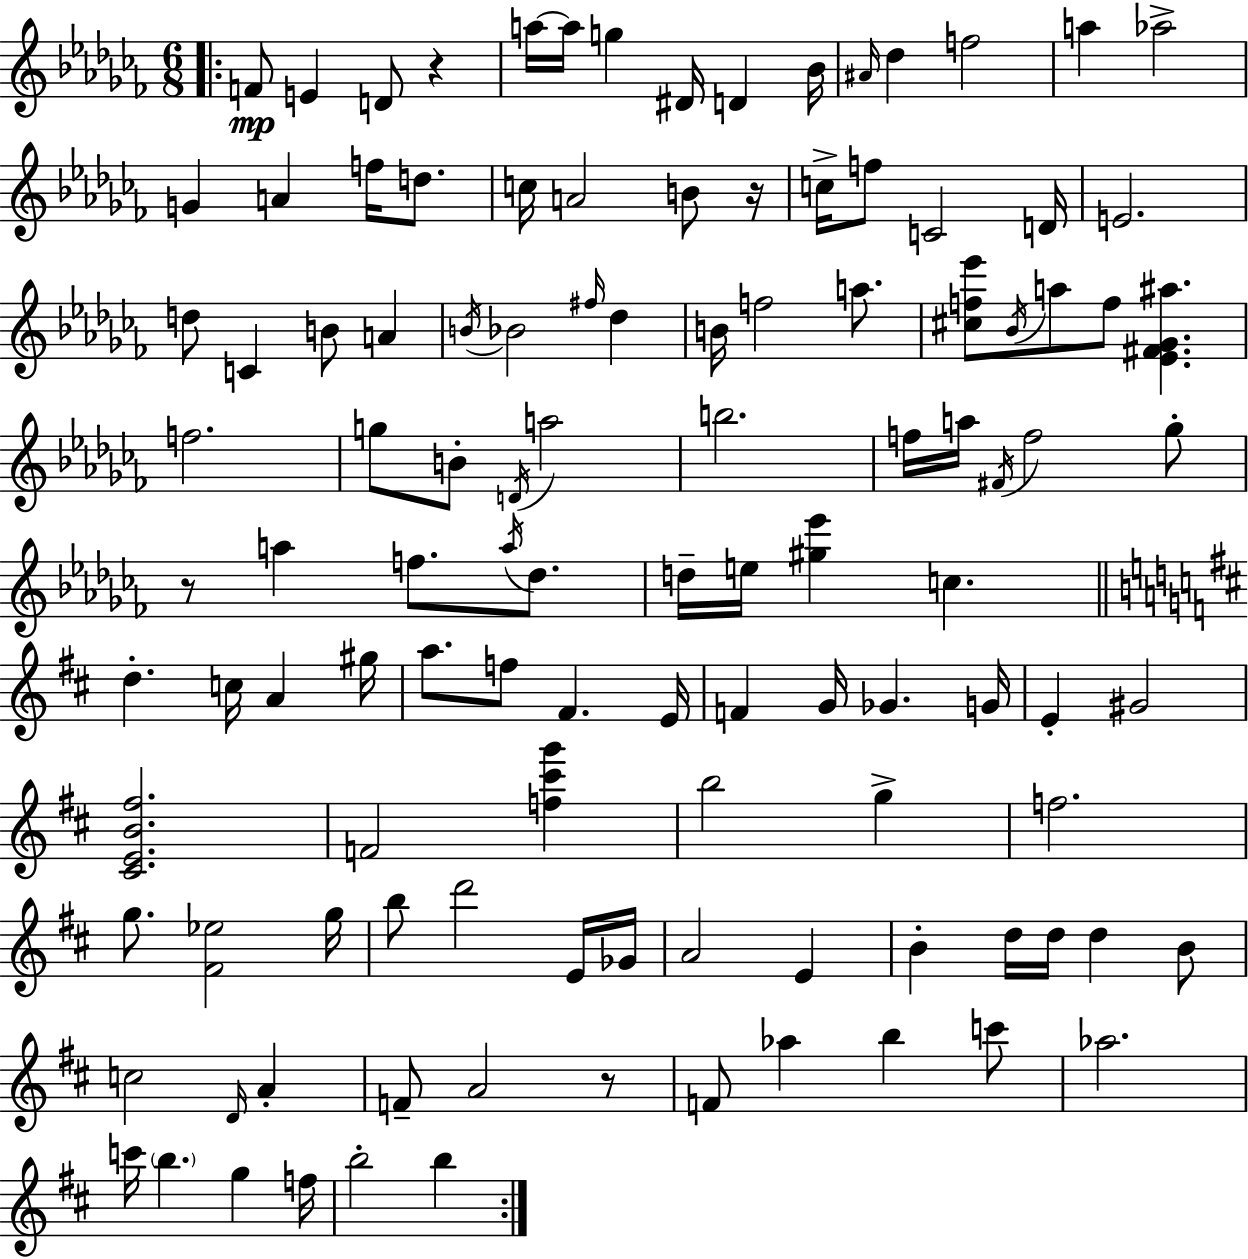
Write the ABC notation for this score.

X:1
T:
M:6/8
L:1/8
K:Abm
|: !mp!=F =E2 =D z2 | =a/2- =a/2 =g2 ^D/2 =D2 B/2 | {^A/2} d2 =f4 | =a2 !accent!_a4 |
=G2 =A2 =f/2 =d3/2 | =c/2 =A4 =B z/2 | !accent!=c/2 =f =C4 =D/2 | =E6 |
=d =C2 =B =A2 | {/=B/2} _B4 {^f/2} d2 | =B/2 =f4 =a3/2 | [^c=fe'] {/B/2} =a =f [E^FG^a]3 |
=f6 | =g .=B {/=D/2} =a4 | =b6 | =f/2 =a/2 {/^F/2} =f4 .g |
z =a2 =f3/2 {/=a/2} d3/2 | !tenuto!=d/2 =e/2 [^g_e']2 =c3 ||
K:D
.d3 =c/2 A2 ^g/2 | a3/2 =f ^F3 E/2 | =F2 G/2 _G3 =G/2 | .E2 ^G4 |
[CEBf]6 | =F4 [=fc'g']2 | b4 !accent!g2 | =f6 |
g3/2 [F_e]4 g/2 | b d'4 E/2 _G/2 | A4 E2 | .B2 d/2 d/2 d2 B |
=c4 {D/2} .A2 | !tenuto!=F A4 z | =F _a2 b2 =c' | _a6 |
=c'/2 b3 g2 =f/2 | .b4 b2 :|